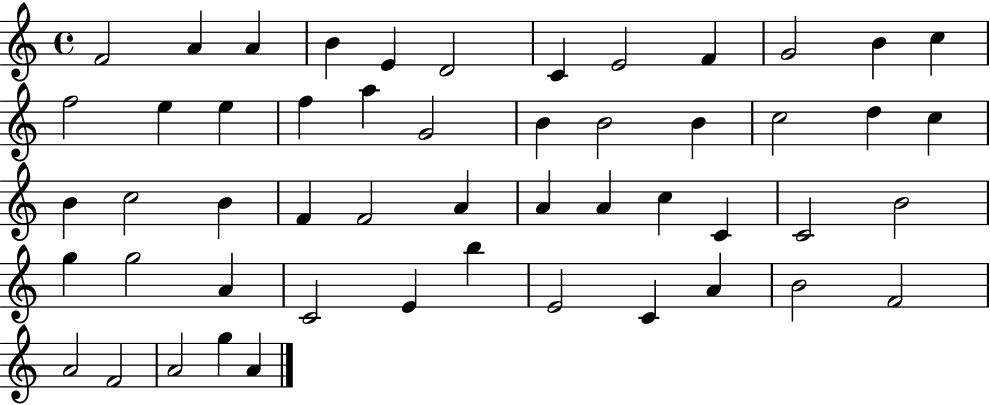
F4/h A4/q A4/q B4/q E4/q D4/h C4/q E4/h F4/q G4/h B4/q C5/q F5/h E5/q E5/q F5/q A5/q G4/h B4/q B4/h B4/q C5/h D5/q C5/q B4/q C5/h B4/q F4/q F4/h A4/q A4/q A4/q C5/q C4/q C4/h B4/h G5/q G5/h A4/q C4/h E4/q B5/q E4/h C4/q A4/q B4/h F4/h A4/h F4/h A4/h G5/q A4/q